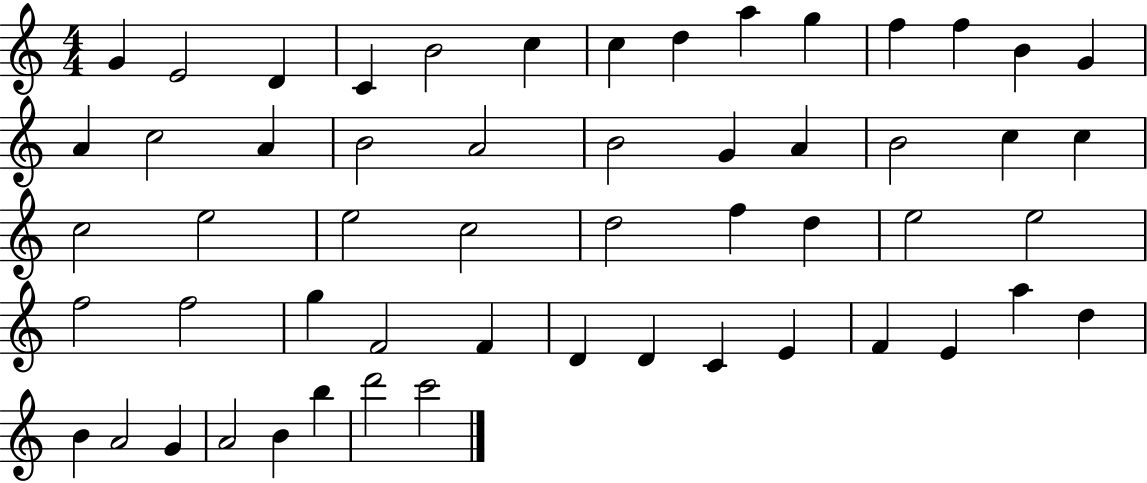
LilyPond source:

{
  \clef treble
  \numericTimeSignature
  \time 4/4
  \key c \major
  g'4 e'2 d'4 | c'4 b'2 c''4 | c''4 d''4 a''4 g''4 | f''4 f''4 b'4 g'4 | \break a'4 c''2 a'4 | b'2 a'2 | b'2 g'4 a'4 | b'2 c''4 c''4 | \break c''2 e''2 | e''2 c''2 | d''2 f''4 d''4 | e''2 e''2 | \break f''2 f''2 | g''4 f'2 f'4 | d'4 d'4 c'4 e'4 | f'4 e'4 a''4 d''4 | \break b'4 a'2 g'4 | a'2 b'4 b''4 | d'''2 c'''2 | \bar "|."
}